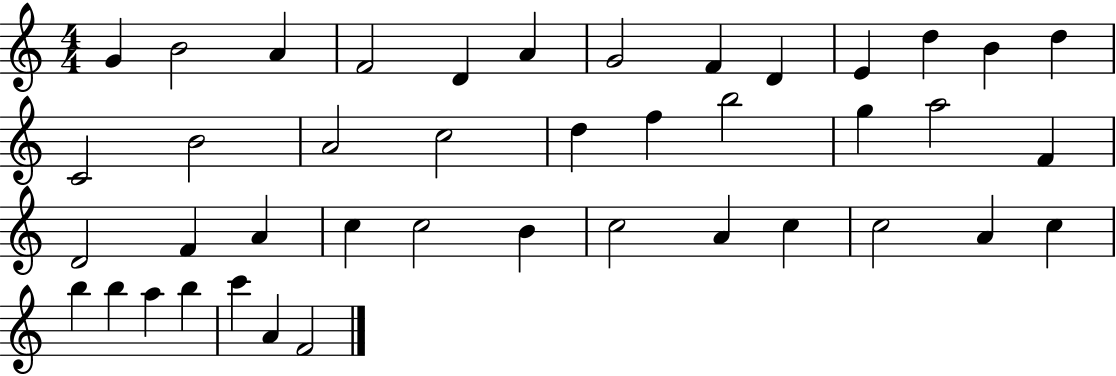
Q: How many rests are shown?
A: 0